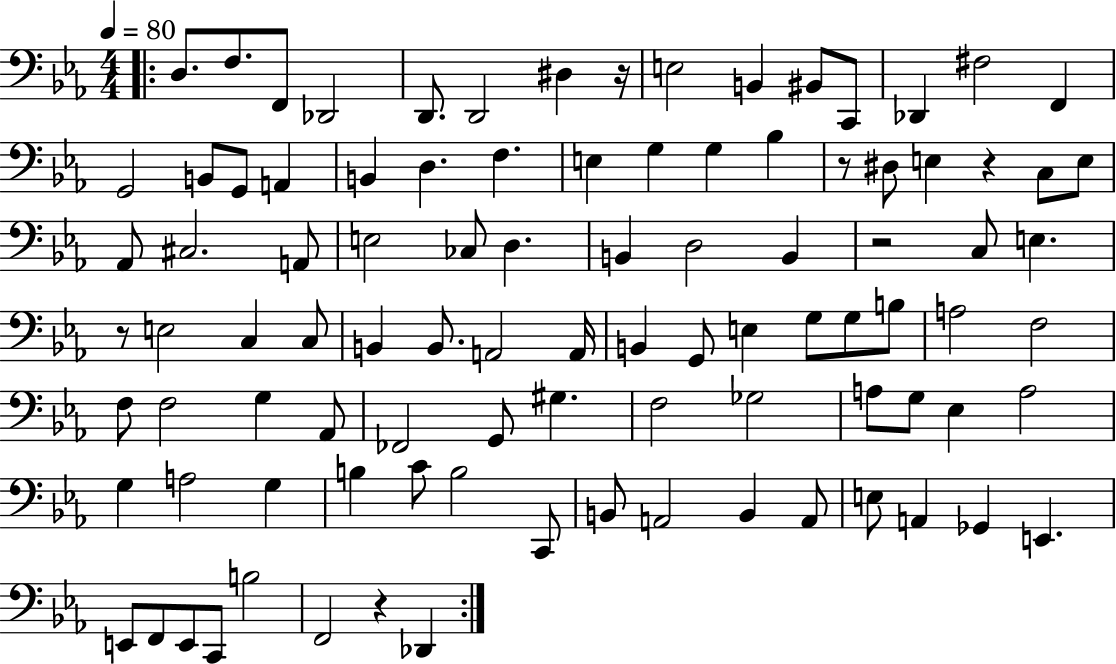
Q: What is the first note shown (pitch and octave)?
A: D3